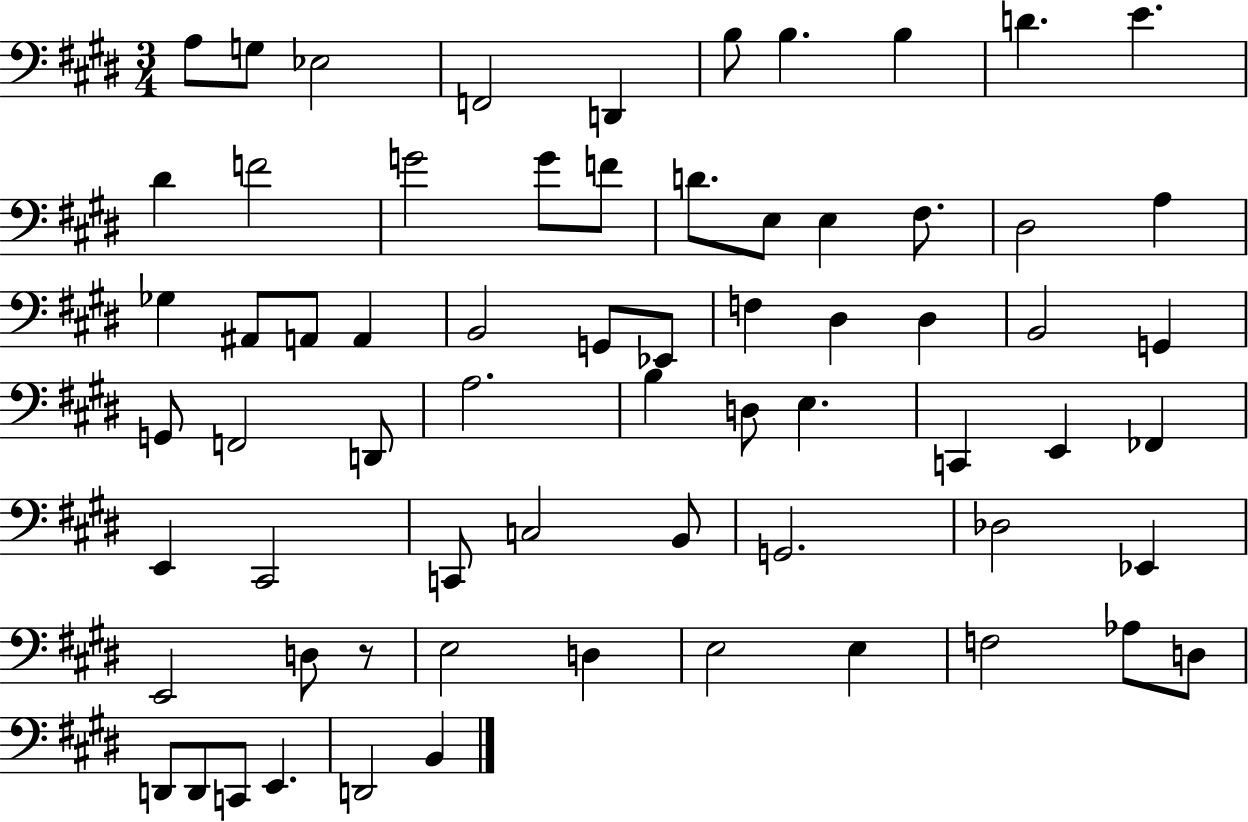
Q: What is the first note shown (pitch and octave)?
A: A3